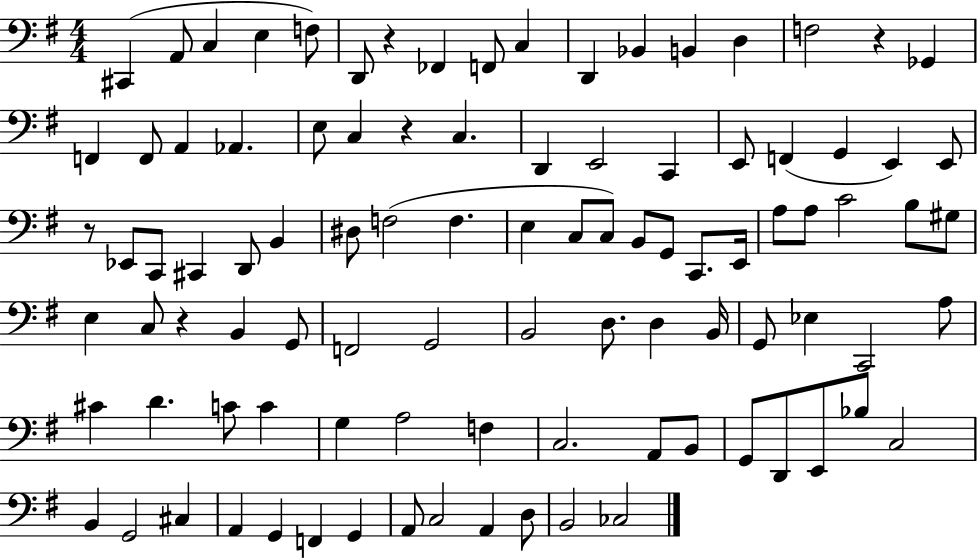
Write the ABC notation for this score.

X:1
T:
M:4/4
L:1/8
K:G clef=bass
(^C,,2 A,, =C,2 E,2 =F,) | D,, z2 _F,,2 =F,, C,2 | D,,2 _B,,2 =B,,2 D,2 | =F,4 z2 _G,,2 |
=F,,2 =F,, A,,2 _A,,3 | E, C,2 z2 C,3 | D,,2 E,,4 C,,2 | E,, (=F,,2 G,,2 E,,2) E,, |
z _E,, C,, ^C,,2 D,, B,,2 | ^D, (=F,4 =F,3 | E,2 C, C,) B,, G,, C,,3/2 E,,/2 | A, A, C4 B, ^G, |
E,2 C, z2 B,,2 G,, | =F,,4 G,,4 | B,,4 D,3/2 D,2 B,,/2 | G,, _E,2 C,,4 A, |
^C2 D3 =C =C2 | G,2 A,4 =F,2 | C,6 A,, B,, | G,, D,, E,, _B, C,4 |
B,,2 G,,4 ^C,2 | A,,2 G,,2 =F,,2 G,,2 | A,, C,4 A,,2 D, | B,,4 _C,4 |]